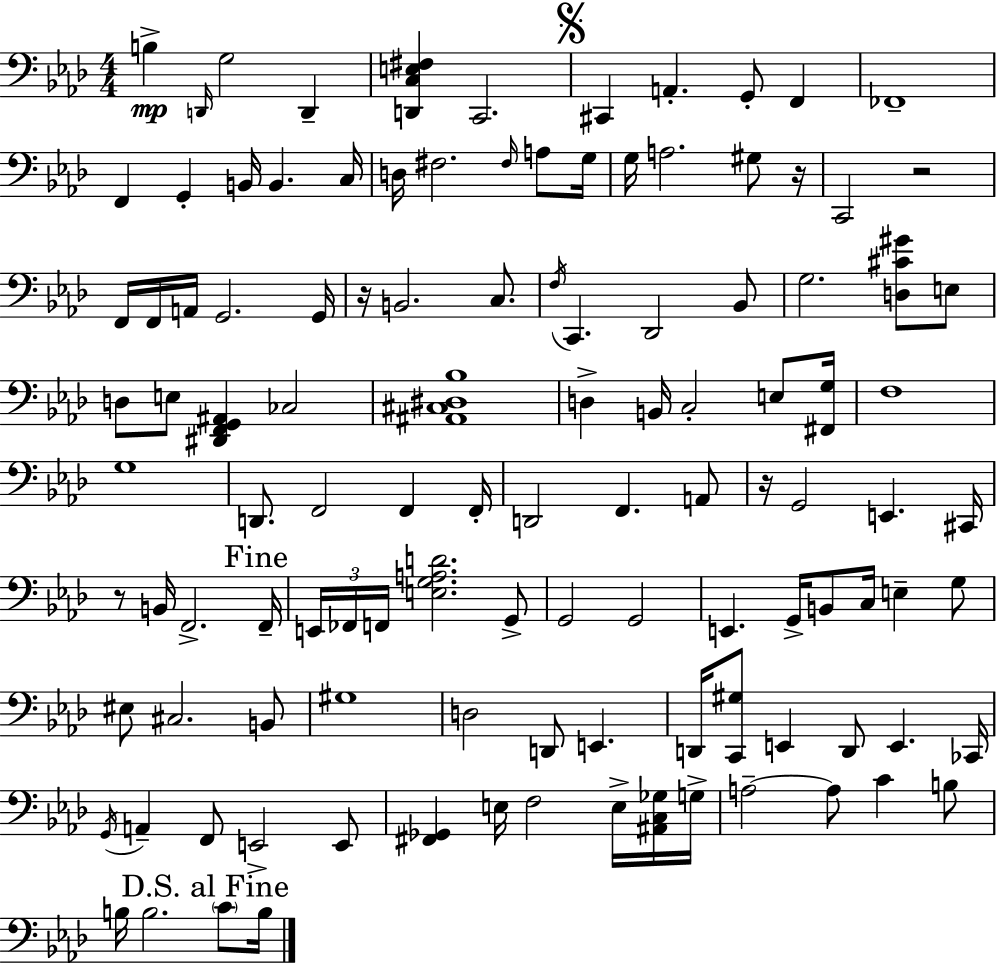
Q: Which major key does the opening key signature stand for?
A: Ab major